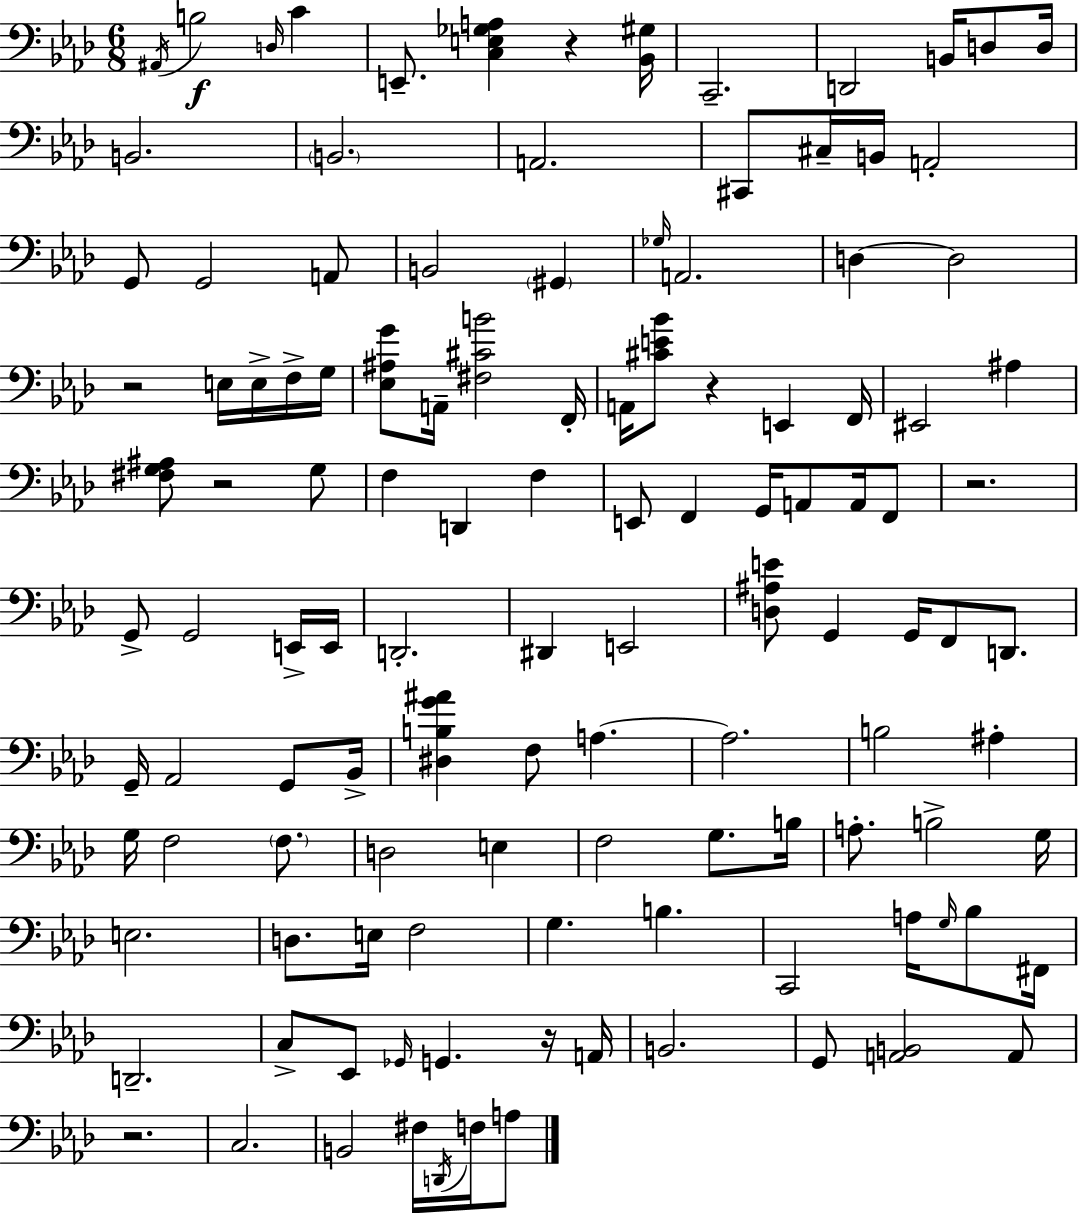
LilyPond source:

{
  \clef bass
  \numericTimeSignature
  \time 6/8
  \key aes \major
  \acciaccatura { ais,16 }\f b2 \grace { d16 } c'4 | e,8.-- <c e ges a>4 r4 <bes, gis>16 | c,2.-- | d,2 b,16 d8 d16 | \break b,2. | \parenthesize b,2. | a,2. | cis,8 cis16-- b,16 a,2-. | \break g,8 g,2 a,8 | b,2 \parenthesize gis,4 | \grace { ges16 } a,2. | d4~ d2 | \break r2 e16 e16-> f16-> g16 | <ees ais g'>8 a,16-- <fis cis' b'>2 f,16-. | a,16 <cis' e' bes'>8 r4 e,4 f,16 | eis,2 ais4 | \break <fis g ais>8 r2 g8 | f4 d,4 f4 | e,8 f,4 g,16 a,8 a,16 f,8 | r2. | \break g,8-> g,2 e,16-> e,16 | d,2.-. | dis,4 e,2 | <d ais e'>8 g,4 g,16 f,8 d,8. | \break g,16-- aes,2 g,8 bes,16-> | <dis b g' ais'>4 f8 a4.~ | a2. | b2 ais4-. | \break g16 f2 \parenthesize f8. | d2 e4 | f2 g8. b16 | a8.-. b2-> g16 | \break e2. | d8. e16 f2 | g4. b4. | c,2 a16 \grace { g16 } bes8 fis,16 | \break d,2.-- | c8-> ees,8 \grace { ges,16 } g,4. r16 a,16 | b,2. | g,8 <a, b,>2 a,8 | \break r2. | c2. | b,2 fis16 \acciaccatura { d,16 } f16 a8 | \bar "|."
}